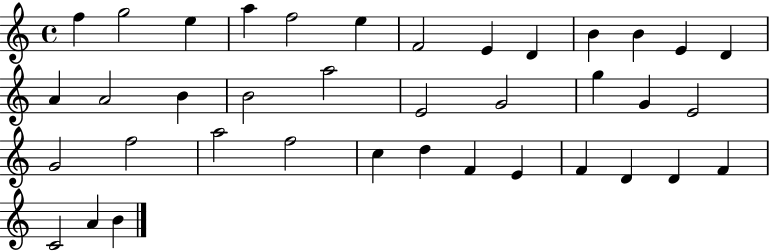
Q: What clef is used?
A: treble